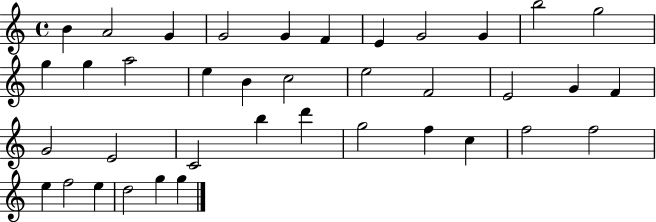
B4/q A4/h G4/q G4/h G4/q F4/q E4/q G4/h G4/q B5/h G5/h G5/q G5/q A5/h E5/q B4/q C5/h E5/h F4/h E4/h G4/q F4/q G4/h E4/h C4/h B5/q D6/q G5/h F5/q C5/q F5/h F5/h E5/q F5/h E5/q D5/h G5/q G5/q